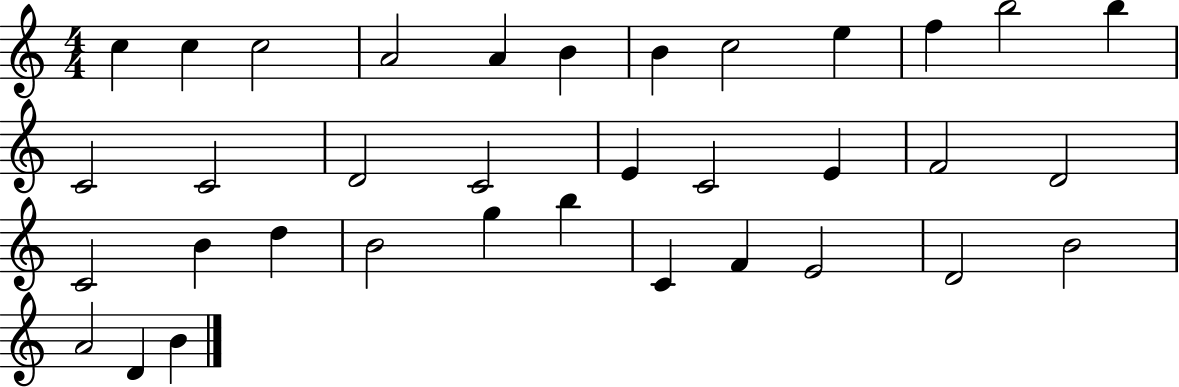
X:1
T:
M:4/4
L:1/8
K:C
c2 c2 c4 | A4 A2 B2 | B2 c4 e2 | f2 b4 b2 |
C4 C4 | D4 C4 | E2 C4 E2 | F4 D4 |
C4 B2 d2 | B4 g2 b2 | C2 F2 E4 | D4 B4 |
A4 D2 B2 |]